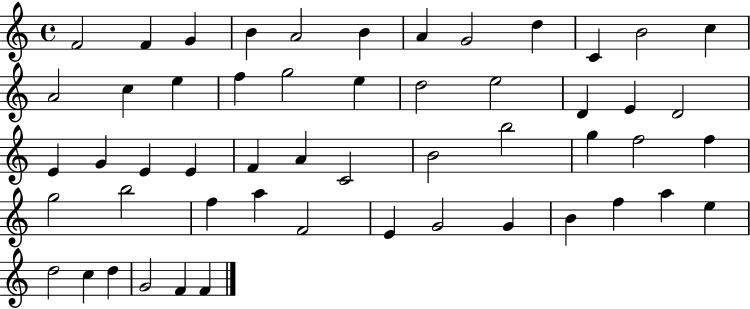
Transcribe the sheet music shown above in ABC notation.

X:1
T:
M:C
L:1/8
K:C
F4 F2 G2 | B2 A4 B2 | A2 G4 d2 | C2 B4 c2 |
A4 c2 e2 | f2 g4 e2 | d4 e4 | D2 E2 D4 |
E2 G2 E2 E2 | F2 A2 C4 | B4 b4 | g2 f4 f2 |
g4 b4 | f2 a2 F4 | E2 G4 G2 | B2 f2 a2 e2 |
d4 c2 d2 | G4 F2 F2 |]